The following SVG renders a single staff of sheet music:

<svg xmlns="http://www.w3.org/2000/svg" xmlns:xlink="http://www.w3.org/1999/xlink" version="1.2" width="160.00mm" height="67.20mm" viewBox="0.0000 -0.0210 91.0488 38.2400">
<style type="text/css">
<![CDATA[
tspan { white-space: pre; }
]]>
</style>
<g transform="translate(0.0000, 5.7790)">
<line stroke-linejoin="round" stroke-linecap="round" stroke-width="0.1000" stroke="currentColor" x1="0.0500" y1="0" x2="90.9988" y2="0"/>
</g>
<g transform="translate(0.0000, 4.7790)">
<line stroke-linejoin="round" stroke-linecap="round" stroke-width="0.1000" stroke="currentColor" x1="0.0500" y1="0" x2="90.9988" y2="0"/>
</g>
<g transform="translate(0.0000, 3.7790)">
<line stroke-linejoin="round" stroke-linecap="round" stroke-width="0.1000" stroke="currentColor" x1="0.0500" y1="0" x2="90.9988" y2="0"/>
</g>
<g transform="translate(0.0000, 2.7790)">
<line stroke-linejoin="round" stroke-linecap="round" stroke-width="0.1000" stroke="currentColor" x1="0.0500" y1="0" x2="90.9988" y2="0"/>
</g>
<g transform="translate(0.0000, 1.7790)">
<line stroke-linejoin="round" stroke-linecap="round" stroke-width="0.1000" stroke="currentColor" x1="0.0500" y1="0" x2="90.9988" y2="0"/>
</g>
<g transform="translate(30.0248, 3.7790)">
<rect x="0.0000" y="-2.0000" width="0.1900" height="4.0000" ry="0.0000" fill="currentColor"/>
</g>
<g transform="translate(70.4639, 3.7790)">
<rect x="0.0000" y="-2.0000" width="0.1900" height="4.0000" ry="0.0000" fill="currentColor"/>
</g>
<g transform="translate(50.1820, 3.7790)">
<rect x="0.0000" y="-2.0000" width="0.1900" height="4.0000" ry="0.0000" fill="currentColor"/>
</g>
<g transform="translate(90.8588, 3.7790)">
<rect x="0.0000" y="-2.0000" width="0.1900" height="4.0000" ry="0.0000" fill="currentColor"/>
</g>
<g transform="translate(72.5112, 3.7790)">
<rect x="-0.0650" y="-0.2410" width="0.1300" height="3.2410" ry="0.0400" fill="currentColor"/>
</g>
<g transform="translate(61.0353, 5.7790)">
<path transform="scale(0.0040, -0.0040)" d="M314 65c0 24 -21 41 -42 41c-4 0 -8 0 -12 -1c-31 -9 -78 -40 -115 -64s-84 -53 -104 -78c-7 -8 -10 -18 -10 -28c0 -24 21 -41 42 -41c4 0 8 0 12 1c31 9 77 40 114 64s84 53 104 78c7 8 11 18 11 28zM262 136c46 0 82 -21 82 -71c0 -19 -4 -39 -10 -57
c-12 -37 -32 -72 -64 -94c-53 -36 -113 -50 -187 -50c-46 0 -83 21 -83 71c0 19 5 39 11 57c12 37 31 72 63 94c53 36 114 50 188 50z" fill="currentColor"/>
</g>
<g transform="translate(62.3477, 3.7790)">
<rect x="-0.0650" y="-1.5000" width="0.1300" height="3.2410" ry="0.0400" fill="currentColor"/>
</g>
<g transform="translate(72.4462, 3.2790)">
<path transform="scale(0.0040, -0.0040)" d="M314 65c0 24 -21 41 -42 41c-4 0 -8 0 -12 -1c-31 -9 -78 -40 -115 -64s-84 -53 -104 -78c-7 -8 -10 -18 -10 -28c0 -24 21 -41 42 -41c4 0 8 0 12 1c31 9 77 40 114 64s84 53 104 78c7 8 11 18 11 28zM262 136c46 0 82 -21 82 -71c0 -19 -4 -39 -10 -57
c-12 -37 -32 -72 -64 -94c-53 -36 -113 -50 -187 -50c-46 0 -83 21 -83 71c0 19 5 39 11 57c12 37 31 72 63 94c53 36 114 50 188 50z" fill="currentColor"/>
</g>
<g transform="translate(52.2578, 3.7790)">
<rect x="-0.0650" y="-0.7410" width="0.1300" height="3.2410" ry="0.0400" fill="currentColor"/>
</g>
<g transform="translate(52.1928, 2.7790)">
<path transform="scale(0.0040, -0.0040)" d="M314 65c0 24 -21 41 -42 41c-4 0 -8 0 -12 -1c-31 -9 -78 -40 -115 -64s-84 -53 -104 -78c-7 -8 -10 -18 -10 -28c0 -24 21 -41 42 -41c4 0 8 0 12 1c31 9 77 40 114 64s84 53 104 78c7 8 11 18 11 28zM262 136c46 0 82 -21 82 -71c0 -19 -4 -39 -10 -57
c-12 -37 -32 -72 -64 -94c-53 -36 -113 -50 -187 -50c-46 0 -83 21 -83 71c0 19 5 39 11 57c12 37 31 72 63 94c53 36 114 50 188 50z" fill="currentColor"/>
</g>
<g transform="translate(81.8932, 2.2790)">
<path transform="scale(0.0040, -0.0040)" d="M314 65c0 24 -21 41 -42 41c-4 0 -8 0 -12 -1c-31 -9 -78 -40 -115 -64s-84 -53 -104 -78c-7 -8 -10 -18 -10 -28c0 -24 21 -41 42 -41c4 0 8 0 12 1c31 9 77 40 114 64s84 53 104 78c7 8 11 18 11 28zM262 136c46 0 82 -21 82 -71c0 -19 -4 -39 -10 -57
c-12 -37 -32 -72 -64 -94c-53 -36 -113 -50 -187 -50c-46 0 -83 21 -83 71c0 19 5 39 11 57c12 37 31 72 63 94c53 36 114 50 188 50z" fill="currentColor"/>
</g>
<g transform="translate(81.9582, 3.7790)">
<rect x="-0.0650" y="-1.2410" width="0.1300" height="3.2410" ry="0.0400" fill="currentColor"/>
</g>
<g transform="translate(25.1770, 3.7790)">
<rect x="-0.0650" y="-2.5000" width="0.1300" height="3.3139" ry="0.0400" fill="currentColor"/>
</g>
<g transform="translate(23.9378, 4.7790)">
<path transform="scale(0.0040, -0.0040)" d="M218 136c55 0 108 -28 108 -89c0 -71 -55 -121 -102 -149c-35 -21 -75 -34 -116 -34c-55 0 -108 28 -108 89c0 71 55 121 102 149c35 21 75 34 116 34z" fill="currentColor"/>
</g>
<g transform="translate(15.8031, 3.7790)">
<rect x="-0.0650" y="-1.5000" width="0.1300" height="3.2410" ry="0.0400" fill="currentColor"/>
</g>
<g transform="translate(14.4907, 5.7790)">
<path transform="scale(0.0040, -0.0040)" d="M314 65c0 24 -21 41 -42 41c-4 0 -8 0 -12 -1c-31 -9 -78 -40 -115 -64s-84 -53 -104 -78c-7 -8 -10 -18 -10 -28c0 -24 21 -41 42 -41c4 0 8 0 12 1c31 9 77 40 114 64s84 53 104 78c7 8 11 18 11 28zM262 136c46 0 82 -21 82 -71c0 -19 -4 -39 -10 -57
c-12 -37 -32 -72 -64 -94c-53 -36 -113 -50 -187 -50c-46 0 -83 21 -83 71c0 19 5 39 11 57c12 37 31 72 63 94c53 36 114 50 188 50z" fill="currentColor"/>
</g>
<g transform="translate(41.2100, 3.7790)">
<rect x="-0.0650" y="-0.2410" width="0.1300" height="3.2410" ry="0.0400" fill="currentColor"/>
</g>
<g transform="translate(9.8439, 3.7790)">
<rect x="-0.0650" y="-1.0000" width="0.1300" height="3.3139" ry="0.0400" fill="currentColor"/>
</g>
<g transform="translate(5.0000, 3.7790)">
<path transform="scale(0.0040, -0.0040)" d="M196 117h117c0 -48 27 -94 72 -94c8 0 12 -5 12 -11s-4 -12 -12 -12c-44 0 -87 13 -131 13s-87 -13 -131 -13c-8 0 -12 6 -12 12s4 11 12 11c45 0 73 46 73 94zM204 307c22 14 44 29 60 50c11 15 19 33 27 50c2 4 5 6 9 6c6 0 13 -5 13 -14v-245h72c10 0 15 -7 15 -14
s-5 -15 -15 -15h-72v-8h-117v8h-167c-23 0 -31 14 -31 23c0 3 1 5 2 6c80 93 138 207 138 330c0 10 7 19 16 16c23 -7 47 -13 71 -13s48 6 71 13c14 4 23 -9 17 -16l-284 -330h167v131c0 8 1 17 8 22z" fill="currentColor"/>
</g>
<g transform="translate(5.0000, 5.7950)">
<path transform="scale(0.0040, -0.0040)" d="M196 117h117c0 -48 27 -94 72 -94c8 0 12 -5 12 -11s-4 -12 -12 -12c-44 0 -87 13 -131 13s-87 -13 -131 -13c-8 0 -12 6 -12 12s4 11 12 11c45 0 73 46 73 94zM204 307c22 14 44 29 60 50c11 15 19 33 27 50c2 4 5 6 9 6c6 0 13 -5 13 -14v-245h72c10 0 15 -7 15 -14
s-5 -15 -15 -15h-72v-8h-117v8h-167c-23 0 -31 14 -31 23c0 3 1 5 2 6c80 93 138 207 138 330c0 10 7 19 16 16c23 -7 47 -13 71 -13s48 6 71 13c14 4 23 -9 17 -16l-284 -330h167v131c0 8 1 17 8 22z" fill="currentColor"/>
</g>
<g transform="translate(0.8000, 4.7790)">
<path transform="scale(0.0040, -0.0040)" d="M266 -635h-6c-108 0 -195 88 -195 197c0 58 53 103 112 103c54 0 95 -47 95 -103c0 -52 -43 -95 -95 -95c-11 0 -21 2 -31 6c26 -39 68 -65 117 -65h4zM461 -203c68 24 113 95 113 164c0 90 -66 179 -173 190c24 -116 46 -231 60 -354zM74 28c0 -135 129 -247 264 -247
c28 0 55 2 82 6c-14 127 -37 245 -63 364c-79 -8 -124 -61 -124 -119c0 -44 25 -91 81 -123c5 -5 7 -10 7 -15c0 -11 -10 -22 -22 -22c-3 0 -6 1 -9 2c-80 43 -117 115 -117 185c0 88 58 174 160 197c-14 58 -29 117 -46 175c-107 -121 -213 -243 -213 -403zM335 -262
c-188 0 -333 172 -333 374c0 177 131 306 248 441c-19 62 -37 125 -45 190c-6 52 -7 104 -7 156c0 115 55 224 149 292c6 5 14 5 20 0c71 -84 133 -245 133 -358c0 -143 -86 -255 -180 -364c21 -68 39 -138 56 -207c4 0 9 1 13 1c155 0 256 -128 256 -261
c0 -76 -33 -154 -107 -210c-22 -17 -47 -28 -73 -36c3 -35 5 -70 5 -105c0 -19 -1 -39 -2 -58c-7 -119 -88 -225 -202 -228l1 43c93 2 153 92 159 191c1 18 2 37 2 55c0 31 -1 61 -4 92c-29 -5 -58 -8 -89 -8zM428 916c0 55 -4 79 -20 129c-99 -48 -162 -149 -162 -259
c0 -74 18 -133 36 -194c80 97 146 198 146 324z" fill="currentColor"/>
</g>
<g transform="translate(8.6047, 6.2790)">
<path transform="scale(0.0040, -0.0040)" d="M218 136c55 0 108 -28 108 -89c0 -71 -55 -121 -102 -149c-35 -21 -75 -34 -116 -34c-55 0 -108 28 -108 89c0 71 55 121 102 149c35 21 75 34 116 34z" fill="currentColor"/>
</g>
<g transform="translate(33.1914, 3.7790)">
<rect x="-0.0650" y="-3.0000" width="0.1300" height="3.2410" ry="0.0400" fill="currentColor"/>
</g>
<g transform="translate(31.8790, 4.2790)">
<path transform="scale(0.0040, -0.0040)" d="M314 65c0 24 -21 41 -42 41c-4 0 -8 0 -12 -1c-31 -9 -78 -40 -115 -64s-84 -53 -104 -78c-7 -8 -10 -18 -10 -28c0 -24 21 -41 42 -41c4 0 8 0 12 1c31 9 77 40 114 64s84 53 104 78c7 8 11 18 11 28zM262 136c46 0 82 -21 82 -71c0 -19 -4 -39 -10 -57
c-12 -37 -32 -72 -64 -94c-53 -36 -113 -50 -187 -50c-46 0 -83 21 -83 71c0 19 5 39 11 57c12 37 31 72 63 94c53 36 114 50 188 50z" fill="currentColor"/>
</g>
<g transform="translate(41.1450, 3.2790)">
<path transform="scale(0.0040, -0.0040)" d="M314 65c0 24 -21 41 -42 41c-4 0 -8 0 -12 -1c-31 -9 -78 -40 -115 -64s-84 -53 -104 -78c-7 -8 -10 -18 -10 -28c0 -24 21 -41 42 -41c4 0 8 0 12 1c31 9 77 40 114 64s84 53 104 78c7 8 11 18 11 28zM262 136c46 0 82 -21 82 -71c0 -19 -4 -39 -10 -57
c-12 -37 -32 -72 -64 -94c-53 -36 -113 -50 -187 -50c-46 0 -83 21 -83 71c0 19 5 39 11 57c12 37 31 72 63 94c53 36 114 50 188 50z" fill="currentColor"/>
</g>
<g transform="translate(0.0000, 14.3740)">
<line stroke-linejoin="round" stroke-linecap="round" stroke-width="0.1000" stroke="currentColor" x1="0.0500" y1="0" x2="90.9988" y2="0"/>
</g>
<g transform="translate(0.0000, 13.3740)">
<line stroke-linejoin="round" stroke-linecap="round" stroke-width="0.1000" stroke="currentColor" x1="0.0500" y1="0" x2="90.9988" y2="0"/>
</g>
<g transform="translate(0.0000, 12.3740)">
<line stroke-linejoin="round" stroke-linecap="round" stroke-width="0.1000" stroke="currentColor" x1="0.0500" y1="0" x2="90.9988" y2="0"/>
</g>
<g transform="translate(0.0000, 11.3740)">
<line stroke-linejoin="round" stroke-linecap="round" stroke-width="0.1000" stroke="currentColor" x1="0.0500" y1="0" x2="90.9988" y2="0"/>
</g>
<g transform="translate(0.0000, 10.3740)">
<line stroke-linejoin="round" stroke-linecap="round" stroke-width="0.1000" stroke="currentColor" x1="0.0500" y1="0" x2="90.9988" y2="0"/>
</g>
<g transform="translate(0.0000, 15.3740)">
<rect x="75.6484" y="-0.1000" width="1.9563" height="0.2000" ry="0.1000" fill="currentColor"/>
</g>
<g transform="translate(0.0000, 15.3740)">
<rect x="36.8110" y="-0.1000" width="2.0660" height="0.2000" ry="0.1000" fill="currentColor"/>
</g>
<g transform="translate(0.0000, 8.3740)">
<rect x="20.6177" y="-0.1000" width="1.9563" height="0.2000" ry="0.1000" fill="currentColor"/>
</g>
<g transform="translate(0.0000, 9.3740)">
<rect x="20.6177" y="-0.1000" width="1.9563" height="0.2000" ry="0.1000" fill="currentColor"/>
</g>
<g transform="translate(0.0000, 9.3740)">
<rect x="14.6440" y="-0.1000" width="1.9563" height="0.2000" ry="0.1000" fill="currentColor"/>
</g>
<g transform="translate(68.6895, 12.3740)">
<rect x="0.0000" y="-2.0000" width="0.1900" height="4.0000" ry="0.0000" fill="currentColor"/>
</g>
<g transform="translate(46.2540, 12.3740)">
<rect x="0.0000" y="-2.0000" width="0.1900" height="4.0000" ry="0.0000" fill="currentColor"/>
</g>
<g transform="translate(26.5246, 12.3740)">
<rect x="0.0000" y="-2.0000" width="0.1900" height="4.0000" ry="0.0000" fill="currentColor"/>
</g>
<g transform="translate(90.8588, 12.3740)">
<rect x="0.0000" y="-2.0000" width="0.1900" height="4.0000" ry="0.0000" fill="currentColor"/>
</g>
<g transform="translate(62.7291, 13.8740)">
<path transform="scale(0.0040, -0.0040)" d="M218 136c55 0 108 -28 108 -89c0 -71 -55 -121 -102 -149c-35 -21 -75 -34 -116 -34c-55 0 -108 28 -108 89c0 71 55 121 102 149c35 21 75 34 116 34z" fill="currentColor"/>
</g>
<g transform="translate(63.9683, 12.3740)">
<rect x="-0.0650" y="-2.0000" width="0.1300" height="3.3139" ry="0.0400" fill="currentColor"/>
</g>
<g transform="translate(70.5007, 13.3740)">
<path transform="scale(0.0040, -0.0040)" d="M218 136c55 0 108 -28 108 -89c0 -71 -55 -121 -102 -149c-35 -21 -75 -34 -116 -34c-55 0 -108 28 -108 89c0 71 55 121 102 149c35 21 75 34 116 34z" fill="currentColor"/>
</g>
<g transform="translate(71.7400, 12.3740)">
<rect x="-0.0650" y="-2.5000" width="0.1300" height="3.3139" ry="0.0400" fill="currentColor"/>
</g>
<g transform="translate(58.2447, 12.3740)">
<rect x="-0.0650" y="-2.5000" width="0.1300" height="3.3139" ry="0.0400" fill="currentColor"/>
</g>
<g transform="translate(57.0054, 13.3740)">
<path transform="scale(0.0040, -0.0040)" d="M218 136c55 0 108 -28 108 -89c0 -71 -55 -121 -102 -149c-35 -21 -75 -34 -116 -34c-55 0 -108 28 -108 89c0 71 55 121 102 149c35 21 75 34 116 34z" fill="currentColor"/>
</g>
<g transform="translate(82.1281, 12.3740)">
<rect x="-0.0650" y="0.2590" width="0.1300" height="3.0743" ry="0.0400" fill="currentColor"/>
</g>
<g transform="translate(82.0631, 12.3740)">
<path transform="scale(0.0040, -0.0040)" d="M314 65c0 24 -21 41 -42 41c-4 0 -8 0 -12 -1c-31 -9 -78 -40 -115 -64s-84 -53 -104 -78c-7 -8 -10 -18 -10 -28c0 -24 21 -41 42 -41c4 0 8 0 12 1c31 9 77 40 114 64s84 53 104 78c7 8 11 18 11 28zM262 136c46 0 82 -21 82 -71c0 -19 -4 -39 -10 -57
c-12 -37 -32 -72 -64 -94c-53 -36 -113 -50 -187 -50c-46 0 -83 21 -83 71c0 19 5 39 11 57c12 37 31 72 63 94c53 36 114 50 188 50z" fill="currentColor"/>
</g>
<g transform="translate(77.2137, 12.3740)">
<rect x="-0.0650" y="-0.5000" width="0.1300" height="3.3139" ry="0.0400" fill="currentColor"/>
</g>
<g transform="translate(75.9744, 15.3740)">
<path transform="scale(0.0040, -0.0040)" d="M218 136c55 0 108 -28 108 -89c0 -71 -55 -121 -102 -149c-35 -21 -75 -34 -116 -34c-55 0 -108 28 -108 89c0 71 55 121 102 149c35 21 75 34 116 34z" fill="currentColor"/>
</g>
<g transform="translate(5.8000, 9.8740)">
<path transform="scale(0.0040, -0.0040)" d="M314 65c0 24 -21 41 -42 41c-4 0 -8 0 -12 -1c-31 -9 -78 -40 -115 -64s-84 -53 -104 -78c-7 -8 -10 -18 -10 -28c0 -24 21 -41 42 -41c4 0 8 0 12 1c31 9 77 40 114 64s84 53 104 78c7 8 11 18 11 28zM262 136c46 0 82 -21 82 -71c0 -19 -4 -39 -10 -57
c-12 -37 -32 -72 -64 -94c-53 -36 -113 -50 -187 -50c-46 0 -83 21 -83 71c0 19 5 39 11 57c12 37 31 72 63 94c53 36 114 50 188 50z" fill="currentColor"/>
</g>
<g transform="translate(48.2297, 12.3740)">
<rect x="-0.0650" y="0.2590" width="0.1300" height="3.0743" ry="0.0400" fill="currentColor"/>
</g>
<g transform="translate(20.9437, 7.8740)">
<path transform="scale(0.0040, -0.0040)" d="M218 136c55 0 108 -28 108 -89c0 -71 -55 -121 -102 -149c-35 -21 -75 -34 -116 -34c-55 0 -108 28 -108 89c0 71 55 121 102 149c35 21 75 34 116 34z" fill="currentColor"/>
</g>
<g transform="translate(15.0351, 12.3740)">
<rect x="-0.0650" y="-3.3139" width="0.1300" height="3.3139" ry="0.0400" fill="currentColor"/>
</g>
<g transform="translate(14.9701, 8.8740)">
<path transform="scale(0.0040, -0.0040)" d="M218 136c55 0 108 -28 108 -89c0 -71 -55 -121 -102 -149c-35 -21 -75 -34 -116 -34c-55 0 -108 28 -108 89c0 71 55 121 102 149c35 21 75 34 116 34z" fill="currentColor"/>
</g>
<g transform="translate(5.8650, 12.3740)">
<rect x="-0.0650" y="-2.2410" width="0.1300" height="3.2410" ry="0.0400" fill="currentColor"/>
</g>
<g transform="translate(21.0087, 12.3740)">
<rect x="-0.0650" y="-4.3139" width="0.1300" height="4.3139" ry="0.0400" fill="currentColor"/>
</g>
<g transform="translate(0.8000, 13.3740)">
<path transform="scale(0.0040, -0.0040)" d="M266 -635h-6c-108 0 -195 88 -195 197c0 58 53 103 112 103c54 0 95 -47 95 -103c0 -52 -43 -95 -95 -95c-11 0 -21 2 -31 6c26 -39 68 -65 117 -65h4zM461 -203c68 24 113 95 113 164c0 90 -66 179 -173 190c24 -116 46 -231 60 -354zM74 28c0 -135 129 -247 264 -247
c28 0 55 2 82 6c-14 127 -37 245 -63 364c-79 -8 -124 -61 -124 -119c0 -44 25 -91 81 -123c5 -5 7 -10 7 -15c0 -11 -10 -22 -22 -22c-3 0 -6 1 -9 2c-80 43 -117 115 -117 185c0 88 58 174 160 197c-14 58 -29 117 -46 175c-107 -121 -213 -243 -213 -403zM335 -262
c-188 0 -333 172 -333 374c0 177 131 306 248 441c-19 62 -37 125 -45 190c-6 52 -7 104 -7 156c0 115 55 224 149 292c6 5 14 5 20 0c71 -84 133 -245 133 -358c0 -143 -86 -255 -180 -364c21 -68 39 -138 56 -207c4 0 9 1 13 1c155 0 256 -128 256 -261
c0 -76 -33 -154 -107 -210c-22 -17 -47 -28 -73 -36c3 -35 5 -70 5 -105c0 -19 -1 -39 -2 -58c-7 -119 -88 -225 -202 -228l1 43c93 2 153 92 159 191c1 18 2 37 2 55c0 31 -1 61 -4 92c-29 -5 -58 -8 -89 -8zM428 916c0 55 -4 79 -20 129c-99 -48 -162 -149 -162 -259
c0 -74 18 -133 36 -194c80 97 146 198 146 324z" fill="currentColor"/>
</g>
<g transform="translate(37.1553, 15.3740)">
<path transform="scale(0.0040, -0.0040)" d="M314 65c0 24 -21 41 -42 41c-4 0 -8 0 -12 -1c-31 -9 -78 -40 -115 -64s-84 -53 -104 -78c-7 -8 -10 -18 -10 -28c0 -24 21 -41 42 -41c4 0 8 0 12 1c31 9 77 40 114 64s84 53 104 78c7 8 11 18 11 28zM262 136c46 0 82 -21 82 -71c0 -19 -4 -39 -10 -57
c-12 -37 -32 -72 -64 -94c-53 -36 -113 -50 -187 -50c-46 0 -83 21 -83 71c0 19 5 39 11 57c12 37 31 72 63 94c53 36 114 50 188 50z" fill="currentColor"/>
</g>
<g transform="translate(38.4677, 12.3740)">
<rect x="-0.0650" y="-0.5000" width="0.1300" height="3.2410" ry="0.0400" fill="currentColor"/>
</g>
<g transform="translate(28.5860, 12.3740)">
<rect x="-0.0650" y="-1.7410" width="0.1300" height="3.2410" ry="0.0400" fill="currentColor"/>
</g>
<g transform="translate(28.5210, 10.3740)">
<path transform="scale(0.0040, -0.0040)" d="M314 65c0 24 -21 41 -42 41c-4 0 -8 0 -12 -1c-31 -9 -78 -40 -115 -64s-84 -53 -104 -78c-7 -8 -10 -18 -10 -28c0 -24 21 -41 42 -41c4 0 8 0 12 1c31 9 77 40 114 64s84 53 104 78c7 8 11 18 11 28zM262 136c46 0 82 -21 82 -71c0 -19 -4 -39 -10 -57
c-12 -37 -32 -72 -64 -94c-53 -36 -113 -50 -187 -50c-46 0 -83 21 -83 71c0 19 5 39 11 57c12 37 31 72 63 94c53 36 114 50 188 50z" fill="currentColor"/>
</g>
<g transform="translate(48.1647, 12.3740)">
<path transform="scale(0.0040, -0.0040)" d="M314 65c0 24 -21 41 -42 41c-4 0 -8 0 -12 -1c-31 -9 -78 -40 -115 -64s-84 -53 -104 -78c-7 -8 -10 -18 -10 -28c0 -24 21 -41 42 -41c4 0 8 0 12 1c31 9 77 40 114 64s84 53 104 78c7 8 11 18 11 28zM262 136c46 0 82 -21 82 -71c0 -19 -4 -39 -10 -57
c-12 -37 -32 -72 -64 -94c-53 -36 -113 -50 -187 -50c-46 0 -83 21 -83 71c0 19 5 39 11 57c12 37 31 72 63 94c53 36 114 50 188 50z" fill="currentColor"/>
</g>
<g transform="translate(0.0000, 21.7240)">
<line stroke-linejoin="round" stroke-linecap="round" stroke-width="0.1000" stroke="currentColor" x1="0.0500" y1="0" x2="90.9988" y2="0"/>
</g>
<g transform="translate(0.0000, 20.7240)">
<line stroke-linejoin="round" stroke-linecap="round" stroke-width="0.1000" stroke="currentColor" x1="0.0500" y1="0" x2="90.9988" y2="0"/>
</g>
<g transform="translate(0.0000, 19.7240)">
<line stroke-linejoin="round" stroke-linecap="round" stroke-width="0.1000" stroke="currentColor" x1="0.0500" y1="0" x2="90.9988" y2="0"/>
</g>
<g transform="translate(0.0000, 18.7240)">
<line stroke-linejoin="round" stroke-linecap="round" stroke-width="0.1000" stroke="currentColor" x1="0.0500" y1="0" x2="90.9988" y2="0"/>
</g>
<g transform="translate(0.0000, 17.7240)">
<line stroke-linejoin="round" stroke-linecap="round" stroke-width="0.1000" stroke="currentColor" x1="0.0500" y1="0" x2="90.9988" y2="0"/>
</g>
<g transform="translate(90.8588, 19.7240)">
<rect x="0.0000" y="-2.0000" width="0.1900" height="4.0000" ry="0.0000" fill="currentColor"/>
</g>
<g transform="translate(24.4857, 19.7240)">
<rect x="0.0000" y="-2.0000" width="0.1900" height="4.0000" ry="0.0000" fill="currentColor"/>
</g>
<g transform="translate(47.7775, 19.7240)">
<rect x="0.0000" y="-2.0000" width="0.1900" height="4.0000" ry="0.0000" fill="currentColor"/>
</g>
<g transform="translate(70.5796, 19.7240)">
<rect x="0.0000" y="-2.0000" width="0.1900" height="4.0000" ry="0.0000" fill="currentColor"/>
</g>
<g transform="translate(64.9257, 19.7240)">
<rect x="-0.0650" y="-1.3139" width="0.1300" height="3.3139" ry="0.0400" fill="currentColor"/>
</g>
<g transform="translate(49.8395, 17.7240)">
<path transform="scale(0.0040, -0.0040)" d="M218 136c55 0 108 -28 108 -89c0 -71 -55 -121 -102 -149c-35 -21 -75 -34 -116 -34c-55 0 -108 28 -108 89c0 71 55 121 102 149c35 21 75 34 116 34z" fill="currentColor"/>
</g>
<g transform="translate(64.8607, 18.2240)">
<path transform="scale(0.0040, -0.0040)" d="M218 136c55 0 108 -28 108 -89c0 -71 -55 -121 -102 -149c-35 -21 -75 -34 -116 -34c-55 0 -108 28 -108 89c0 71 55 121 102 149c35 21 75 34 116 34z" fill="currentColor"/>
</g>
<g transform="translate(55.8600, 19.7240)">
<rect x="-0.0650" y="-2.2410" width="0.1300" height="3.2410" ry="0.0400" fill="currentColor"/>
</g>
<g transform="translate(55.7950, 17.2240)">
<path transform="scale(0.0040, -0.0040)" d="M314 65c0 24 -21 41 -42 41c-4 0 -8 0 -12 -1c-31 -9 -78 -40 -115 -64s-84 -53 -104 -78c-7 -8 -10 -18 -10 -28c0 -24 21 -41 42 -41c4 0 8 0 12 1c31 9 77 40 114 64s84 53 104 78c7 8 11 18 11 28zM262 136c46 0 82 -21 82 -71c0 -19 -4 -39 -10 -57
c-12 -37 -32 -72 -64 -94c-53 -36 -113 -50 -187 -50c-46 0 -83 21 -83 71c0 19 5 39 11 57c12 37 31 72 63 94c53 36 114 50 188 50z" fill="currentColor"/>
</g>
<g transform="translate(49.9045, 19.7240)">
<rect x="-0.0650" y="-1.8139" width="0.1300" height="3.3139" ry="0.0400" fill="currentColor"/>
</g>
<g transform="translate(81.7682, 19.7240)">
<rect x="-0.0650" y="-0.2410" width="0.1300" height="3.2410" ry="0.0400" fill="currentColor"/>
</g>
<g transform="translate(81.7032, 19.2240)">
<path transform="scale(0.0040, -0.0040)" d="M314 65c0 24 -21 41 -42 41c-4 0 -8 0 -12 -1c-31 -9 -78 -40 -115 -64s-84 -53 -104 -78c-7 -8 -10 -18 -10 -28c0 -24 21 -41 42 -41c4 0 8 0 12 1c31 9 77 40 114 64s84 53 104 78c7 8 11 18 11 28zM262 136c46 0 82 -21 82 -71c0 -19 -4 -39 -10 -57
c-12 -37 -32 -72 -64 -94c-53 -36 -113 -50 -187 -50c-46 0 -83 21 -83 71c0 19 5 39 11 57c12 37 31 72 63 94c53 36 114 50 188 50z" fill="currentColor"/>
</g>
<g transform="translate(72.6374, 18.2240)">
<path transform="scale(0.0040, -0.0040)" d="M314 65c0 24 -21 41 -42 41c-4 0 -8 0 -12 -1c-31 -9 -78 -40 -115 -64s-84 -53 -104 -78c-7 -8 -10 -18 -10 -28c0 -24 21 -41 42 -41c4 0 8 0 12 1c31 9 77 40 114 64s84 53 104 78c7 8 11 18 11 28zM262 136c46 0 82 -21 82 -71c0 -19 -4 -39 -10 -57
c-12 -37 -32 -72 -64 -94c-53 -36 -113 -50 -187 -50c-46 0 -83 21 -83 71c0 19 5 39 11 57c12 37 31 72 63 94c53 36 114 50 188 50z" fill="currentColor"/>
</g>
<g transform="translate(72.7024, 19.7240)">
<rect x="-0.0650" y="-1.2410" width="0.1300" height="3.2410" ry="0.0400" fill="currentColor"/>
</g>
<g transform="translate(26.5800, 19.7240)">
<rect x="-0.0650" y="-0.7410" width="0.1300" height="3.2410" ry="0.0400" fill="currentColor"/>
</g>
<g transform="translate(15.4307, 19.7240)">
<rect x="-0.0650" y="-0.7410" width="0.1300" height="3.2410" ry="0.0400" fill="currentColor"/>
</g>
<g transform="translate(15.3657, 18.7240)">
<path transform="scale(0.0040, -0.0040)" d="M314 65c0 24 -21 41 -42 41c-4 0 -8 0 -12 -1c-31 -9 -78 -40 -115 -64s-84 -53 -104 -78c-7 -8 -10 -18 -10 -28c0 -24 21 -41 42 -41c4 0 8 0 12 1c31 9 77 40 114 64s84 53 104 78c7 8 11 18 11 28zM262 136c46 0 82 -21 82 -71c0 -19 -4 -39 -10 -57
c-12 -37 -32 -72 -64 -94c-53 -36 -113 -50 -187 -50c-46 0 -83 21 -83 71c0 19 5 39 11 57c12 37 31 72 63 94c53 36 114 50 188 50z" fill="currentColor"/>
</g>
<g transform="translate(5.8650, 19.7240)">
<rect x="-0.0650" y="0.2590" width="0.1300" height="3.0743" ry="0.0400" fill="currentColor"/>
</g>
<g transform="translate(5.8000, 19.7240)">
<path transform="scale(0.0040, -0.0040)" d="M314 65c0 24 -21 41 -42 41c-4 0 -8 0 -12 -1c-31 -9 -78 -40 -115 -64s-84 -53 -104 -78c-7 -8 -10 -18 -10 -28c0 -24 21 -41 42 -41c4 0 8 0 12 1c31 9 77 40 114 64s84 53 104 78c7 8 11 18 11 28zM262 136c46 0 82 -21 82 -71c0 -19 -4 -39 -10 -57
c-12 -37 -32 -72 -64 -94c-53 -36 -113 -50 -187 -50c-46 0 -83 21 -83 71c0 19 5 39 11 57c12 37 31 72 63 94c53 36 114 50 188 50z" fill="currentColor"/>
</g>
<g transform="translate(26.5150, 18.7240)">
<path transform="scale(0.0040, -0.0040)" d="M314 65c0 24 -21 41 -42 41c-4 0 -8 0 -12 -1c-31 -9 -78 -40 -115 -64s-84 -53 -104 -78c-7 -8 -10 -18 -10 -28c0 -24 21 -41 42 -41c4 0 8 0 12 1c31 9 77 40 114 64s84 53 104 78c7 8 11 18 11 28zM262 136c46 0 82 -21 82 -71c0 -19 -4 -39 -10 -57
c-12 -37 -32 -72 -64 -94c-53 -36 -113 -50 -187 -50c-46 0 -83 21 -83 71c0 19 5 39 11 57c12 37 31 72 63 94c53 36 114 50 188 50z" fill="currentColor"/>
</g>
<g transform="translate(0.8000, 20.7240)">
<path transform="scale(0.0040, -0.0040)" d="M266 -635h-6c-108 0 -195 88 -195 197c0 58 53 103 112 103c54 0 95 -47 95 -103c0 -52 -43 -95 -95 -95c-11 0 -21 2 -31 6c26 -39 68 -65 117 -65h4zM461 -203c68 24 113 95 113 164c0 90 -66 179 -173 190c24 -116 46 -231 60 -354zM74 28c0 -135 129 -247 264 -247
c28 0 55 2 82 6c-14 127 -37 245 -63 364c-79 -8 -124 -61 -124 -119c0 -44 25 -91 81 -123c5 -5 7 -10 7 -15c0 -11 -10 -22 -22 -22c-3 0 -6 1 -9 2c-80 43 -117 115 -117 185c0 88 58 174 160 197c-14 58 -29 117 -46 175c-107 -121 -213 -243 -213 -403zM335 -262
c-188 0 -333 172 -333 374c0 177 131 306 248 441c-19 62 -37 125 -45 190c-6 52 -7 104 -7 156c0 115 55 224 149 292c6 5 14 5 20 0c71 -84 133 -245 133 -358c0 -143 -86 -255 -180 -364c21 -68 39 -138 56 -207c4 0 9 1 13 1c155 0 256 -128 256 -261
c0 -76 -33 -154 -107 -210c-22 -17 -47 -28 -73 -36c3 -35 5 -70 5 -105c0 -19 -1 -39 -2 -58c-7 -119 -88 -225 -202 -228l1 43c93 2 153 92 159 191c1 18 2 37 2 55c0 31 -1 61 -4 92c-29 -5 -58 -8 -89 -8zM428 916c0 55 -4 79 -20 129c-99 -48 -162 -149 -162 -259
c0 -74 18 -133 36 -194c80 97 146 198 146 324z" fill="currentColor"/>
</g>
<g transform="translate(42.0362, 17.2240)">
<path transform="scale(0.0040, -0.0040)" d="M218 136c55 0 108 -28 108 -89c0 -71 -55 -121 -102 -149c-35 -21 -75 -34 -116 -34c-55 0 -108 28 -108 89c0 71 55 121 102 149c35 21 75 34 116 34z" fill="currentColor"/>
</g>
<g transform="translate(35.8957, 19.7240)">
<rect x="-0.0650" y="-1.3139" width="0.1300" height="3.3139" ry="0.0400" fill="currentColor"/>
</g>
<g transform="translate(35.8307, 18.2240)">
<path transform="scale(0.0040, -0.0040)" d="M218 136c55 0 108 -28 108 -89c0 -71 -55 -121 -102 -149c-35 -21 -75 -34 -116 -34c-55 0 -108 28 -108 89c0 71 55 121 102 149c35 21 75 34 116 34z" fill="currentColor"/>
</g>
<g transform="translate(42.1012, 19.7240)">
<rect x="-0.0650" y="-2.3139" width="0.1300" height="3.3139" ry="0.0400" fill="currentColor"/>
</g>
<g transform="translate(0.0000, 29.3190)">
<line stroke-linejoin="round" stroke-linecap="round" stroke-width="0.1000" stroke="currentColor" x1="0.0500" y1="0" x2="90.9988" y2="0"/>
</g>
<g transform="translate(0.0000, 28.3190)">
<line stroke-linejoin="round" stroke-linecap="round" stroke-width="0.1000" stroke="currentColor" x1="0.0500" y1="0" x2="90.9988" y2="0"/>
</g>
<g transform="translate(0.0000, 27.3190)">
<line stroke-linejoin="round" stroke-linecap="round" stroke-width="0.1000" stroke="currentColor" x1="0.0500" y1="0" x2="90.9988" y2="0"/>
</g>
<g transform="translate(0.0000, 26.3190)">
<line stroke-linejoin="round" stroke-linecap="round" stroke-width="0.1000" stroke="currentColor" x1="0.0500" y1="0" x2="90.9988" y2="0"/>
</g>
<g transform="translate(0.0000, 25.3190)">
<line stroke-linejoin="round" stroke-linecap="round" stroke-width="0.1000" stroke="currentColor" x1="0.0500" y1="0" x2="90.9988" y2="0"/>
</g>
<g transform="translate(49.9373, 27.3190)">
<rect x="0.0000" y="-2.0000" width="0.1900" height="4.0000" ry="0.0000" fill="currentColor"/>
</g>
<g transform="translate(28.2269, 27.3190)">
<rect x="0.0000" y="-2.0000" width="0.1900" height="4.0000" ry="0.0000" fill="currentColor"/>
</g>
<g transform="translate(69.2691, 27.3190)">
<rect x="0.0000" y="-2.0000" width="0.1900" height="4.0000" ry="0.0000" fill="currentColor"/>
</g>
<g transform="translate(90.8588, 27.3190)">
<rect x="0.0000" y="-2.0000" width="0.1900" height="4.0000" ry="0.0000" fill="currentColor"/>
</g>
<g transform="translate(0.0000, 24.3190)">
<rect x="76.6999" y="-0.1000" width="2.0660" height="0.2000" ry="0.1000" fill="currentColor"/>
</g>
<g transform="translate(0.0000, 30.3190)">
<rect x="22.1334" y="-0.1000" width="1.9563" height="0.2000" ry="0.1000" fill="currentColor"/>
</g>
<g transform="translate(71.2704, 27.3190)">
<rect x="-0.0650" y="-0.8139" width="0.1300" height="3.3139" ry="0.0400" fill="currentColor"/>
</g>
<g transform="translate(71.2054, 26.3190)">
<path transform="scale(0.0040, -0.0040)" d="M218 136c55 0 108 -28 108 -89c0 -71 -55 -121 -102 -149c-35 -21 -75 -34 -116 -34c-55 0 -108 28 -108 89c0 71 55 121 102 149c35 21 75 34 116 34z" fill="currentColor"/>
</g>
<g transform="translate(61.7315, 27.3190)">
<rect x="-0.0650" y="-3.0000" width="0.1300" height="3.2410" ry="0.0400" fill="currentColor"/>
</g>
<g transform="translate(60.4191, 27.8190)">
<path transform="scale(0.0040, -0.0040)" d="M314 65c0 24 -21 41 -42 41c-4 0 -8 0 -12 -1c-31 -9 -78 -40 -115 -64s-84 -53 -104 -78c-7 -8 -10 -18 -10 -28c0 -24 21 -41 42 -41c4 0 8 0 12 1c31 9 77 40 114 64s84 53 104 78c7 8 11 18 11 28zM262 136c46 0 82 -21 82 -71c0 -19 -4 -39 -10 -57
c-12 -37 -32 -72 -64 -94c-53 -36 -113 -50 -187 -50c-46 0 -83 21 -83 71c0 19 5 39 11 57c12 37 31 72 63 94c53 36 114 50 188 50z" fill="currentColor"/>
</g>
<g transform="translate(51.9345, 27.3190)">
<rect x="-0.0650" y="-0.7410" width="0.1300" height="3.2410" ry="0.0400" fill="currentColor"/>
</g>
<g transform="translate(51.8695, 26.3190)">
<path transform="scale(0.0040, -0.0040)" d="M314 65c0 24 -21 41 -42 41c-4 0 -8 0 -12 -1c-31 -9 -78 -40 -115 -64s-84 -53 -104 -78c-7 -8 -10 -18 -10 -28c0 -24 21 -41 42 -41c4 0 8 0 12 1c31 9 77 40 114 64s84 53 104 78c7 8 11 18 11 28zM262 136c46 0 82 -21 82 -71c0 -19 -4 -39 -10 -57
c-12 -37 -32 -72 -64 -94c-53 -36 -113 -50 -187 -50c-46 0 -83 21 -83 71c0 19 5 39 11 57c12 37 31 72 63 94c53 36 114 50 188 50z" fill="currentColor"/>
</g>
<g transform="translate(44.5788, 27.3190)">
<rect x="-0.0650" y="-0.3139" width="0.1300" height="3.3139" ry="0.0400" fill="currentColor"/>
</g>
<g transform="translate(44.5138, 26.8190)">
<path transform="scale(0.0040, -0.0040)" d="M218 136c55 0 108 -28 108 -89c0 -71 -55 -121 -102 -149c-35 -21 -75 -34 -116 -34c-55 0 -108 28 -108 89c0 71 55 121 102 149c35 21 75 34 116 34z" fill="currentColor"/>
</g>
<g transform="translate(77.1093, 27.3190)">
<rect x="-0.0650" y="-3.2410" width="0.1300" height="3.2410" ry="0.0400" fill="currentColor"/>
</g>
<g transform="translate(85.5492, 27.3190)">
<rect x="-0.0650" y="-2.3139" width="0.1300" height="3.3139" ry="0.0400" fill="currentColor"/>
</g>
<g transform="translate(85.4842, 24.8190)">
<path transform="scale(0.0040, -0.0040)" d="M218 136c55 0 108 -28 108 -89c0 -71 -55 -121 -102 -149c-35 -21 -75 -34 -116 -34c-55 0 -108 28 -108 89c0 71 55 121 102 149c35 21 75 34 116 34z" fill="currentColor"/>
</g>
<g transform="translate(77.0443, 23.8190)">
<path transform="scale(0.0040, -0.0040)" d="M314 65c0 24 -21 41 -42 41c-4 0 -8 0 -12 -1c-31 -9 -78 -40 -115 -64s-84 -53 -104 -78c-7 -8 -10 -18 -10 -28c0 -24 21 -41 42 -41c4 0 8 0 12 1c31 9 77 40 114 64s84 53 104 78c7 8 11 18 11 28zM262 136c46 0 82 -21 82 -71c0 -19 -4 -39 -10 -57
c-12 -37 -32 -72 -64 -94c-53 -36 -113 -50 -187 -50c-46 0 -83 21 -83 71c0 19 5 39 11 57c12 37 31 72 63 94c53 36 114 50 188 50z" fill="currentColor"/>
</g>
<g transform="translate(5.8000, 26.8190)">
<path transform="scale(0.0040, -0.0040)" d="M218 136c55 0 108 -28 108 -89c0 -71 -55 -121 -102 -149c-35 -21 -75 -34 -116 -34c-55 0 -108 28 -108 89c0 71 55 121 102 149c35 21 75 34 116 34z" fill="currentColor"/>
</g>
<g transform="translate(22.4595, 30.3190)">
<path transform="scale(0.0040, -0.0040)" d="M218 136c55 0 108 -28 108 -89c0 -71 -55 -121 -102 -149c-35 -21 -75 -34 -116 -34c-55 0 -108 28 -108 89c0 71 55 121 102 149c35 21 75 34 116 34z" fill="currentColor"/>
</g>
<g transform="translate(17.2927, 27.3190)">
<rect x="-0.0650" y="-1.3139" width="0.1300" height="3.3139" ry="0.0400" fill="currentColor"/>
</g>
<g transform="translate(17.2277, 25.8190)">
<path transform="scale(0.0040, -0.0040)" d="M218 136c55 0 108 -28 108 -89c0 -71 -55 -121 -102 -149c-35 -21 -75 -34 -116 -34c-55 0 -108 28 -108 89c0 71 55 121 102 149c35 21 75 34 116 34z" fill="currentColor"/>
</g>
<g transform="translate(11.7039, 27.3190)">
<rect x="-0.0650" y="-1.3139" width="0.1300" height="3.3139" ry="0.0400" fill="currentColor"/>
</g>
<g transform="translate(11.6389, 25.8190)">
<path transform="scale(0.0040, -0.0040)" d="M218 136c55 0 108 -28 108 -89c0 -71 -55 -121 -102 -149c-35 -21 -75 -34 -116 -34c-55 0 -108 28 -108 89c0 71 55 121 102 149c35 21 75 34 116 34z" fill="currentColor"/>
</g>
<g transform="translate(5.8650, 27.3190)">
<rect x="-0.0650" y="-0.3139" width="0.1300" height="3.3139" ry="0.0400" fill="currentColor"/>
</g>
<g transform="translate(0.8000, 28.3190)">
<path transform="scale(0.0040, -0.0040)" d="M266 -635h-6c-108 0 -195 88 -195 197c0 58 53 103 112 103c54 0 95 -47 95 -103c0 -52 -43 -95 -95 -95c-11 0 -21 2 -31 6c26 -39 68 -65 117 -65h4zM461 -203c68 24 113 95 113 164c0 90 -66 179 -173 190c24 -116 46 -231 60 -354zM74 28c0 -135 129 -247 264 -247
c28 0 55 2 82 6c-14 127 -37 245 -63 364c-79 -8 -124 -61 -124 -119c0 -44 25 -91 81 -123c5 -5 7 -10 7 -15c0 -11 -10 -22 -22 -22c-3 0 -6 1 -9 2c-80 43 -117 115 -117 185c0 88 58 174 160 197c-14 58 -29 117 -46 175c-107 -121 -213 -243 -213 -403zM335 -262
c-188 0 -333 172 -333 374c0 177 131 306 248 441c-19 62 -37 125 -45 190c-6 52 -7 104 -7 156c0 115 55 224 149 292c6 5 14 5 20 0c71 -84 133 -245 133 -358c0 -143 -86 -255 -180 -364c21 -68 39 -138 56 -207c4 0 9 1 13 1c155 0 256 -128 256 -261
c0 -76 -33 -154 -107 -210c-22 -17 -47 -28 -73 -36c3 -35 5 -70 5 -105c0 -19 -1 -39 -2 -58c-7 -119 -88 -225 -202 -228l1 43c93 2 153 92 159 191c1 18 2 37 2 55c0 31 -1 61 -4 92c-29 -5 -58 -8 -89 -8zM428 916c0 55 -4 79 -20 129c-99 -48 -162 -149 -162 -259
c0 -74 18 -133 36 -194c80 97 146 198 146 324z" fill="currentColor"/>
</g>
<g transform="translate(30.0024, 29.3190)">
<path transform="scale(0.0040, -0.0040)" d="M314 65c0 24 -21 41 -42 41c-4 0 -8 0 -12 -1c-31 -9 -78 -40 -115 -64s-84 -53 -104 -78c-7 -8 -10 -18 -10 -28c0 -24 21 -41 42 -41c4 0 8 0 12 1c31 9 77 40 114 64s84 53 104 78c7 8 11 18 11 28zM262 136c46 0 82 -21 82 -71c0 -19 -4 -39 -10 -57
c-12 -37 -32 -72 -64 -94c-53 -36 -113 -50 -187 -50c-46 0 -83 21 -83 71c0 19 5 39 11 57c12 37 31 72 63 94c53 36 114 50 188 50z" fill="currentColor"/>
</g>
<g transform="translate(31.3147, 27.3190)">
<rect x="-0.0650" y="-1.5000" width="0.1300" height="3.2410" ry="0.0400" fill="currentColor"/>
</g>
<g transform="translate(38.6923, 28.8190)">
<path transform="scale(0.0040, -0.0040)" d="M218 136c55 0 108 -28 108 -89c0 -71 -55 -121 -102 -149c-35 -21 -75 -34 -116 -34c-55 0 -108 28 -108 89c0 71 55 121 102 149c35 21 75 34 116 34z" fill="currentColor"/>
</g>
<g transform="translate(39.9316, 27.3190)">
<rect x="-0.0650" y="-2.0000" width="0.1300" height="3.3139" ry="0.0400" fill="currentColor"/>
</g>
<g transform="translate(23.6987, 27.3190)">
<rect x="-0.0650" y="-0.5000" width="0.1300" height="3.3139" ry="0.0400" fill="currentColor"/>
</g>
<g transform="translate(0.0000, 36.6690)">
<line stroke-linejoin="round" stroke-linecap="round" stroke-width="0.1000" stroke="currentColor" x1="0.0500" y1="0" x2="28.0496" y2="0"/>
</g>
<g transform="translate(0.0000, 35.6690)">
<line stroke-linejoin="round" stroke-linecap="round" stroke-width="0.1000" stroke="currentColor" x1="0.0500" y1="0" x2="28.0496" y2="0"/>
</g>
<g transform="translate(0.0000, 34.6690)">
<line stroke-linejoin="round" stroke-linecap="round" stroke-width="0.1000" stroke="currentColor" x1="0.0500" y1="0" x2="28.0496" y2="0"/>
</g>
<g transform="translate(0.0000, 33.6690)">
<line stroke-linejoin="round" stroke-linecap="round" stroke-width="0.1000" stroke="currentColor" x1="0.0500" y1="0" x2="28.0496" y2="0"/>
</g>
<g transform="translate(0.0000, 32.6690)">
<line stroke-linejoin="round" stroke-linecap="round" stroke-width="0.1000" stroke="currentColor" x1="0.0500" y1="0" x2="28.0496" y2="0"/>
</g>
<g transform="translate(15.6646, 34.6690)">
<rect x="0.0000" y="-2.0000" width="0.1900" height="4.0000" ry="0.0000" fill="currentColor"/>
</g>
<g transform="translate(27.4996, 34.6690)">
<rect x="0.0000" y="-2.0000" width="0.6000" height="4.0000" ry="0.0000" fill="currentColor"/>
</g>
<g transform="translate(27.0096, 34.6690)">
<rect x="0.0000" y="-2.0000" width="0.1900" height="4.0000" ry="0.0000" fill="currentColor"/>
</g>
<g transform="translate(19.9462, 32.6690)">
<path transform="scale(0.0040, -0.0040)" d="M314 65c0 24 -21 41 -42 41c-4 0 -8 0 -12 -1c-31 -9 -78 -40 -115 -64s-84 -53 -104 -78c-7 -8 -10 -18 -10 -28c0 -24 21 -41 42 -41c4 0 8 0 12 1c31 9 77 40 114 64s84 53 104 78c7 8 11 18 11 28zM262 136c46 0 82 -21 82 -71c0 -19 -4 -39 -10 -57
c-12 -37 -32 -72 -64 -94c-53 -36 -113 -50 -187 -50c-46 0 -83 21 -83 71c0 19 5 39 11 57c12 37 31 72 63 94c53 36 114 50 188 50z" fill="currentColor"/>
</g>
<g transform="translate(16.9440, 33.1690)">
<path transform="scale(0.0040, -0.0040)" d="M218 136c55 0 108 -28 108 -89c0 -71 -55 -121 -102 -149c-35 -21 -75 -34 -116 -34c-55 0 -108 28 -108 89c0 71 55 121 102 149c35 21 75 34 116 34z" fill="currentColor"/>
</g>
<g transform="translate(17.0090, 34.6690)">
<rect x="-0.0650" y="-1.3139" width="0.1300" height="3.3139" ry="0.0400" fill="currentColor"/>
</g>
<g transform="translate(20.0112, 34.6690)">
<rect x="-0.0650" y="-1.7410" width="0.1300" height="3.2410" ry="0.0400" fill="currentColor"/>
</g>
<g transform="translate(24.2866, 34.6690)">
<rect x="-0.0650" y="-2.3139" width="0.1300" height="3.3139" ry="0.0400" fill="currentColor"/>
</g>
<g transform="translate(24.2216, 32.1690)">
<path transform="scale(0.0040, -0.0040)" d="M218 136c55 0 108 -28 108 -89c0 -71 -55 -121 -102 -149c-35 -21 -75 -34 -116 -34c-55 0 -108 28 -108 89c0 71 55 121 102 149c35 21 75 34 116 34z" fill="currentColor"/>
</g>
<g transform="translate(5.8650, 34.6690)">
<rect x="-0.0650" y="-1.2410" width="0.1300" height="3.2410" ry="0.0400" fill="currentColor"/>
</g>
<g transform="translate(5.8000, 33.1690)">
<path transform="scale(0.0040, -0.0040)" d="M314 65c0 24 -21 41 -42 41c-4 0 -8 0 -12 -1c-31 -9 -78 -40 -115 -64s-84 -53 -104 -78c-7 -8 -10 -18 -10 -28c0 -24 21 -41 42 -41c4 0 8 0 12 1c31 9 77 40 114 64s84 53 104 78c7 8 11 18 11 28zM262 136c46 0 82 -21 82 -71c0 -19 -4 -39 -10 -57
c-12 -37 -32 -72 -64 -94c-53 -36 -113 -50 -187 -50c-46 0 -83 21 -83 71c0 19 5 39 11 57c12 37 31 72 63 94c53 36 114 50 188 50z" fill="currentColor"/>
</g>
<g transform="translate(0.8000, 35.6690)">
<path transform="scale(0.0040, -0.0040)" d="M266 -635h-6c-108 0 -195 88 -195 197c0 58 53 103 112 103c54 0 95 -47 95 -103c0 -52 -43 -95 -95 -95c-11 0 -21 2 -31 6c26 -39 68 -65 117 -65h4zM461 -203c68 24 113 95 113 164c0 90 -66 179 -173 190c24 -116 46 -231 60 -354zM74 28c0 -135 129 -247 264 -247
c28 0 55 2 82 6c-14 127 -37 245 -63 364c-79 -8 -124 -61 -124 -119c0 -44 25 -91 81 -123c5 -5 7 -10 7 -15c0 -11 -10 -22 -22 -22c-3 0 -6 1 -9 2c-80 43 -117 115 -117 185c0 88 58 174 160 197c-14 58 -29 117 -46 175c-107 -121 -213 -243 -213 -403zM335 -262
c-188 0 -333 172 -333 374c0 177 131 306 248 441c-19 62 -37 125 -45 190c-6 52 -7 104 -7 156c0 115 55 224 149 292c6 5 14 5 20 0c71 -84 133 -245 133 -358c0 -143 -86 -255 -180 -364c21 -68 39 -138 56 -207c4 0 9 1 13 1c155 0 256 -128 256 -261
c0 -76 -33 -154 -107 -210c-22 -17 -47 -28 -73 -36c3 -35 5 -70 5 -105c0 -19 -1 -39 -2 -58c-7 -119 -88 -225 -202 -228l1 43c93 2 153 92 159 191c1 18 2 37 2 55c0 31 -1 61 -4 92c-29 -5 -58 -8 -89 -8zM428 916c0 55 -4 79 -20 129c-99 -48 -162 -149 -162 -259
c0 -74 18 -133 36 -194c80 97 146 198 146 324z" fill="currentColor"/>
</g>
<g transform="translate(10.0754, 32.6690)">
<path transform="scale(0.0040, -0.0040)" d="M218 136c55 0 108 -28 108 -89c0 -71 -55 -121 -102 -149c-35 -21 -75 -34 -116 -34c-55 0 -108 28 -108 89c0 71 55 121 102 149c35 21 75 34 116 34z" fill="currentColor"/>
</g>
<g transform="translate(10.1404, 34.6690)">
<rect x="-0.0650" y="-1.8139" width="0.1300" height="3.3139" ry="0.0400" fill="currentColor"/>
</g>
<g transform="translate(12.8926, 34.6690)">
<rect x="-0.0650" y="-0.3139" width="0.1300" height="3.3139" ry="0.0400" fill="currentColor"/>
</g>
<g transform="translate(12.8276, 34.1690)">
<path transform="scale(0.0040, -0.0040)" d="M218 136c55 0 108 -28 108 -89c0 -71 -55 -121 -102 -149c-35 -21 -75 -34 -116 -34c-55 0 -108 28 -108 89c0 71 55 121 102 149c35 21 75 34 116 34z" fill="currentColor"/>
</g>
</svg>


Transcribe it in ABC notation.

X:1
T:
M:4/4
L:1/8
K:C
D2 E4 G2 | A4 c4 | d4 E4 | c4 e4 |
g4 b2 d'2 | f4 C4 | B4 G2 F2 | G2 C2 B4 |
B4 d4 | d4 e2 g2 | f2 g4 e2 | e4 c4 |
c2 e2 e2 C2 | E4 F2 c2 | d4 A4 | d2 b4 g2 |
e4 f2 c2 | e2 f4 g2 |]